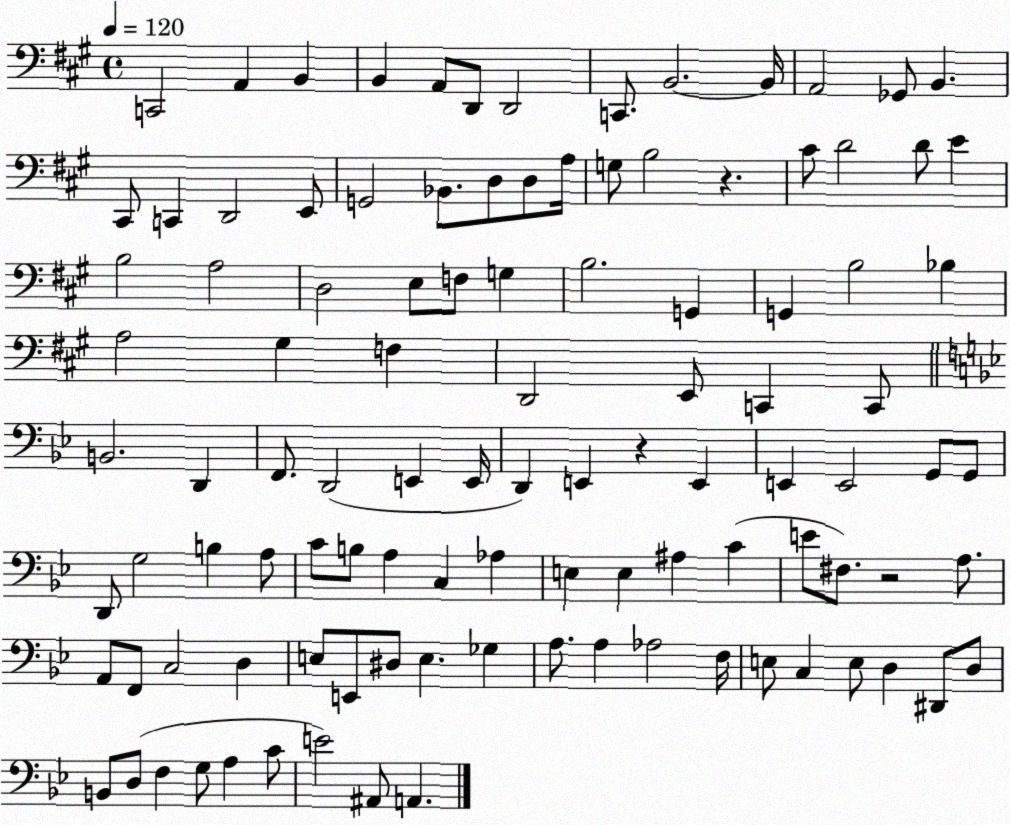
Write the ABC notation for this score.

X:1
T:
M:C
L:1/8
Q:1/4=120
K:A clef=bass
=C,,4 A,,2 B,,2 | B,,2 A,, D,, D,,4 | =C,,3/2 B,,6- B,,/2 | A,,4 _G,, B,,3 |
C,, =C,,2 D,,4 E,, | =G,,4 _B,,3/2 D, D, A,/2 | =G, B,4 z3 | C D4 D E2 |
B,4 A,4 | D,4 E, =F, =G,2 | B,6 =G,,2 | =G,,2 B,4 _B,2 |
A,4 G,2 =F,2 | D,,4 E,, =C,,2 =C,, ||
K:Bb clef=bass
=B,,6 D,,2 | F,,3/2 (D,,4 =E,,2 =E,,/2 | D,,2) =E,,2 z2 =E,,2 | =E,,2 =E,,4 G,, G,, |
D,, G,4 =B,2 A, | C =B, A,2 C,2 _A,2 | =E,2 =E,2 ^A,2 (C2 | =E ^F,3/2) z4 A,3/2 |
A,, F,, C,4 D,2 | =E, =E,, ^D, =E,3 _G,2 | A,3/2 A,2 _A,4 F,/2 | =E, C,2 =E, D,2 ^D,, =D, |
=B,, (D, F,2 G, A,2 C | =E4) ^A,, =A,,3 |]